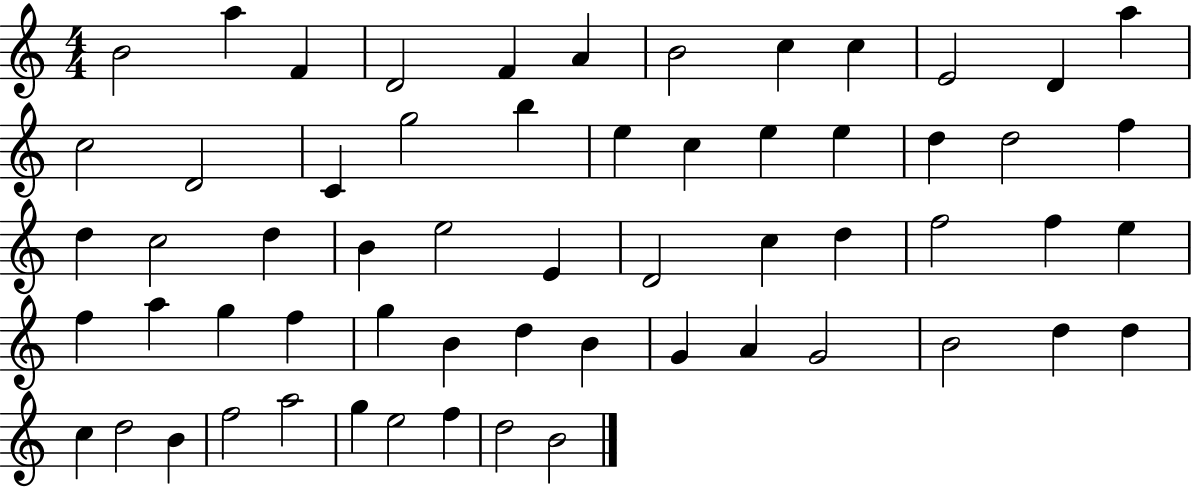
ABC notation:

X:1
T:
M:4/4
L:1/8
K:C
B4 a2 F2 | D4 F2 A2 | B4 c2 c2 | E4 D2 a2 |
c4 D4 | C2 g4 b2 | e2 c2 e2 e2 | d2 d4 f2 |
d2 c4 d2 | B2 e4 E2 | D4 c2 d2 | f4 f2 e2 |
f2 a2 g2 f2 | g2 B2 d2 B2 | G2 A2 G4 | B4 d2 d2 |
c2 d4 B2 | f4 a4 | g2 e4 f2 | d4 B4 |]